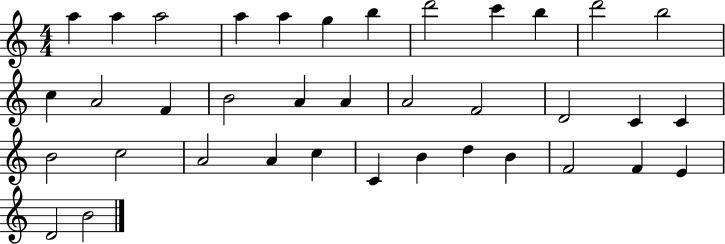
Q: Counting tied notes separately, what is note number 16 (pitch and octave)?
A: B4